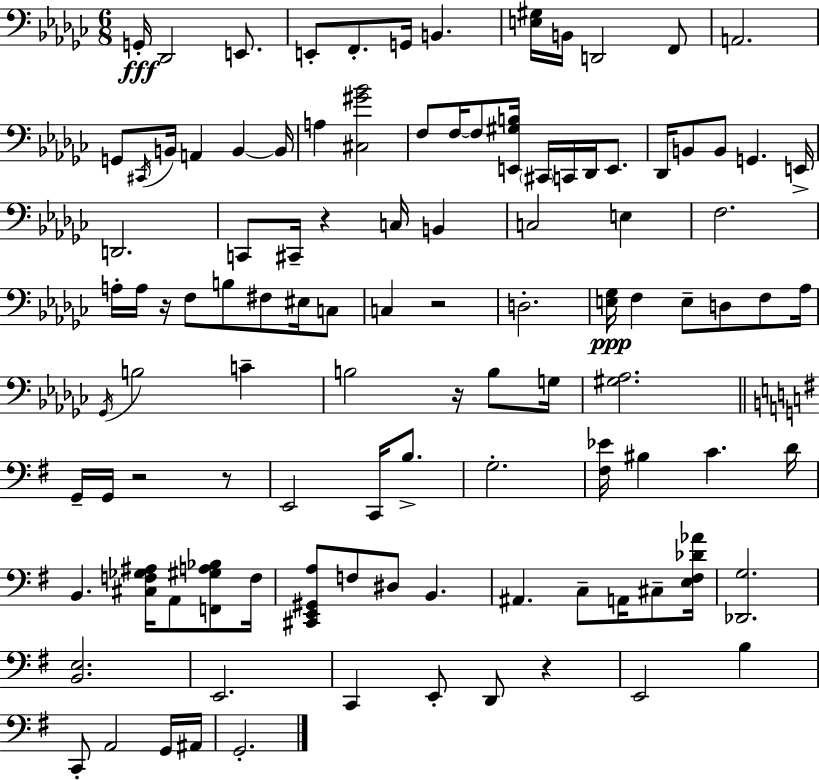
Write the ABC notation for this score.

X:1
T:
M:6/8
L:1/8
K:Ebm clef=bass
!fff!.=G,,/2 D,,4 =E,,3/2 | .=E,, .F,,3/2 =G,,/2 =B,,3 | [=E,^G,]/2 =B,,/2 =D,,4 F,, | =A,,6 |
=G,, {/^C,,/2} =B,,/2 =A,,2 =B,,2- =B,,/2 | =A,2 [^C,^GB]4 | F, F,/2- F, [=E,,^G,=B,]/2 ^C,,/2 =C,,/2 D,,/2 =E,,3/2 | D,,/2 =B,, =B,, =G,,3 !accent!=E,,/2 |
=D,,6 | =C,, !tenuto!^C,,/2 z2 =C,/2 =B,,2 | =C,4 =E,2 | F,6 |
.=A,/2 =A,/2 z/2 F, =B, ^F, ^E,/2 =C, | =C,2 z4 | .=D,6 | !ppp![=E,G,]/2 F,2 !tenuto!=E, =D, F, A,/2 |
{/G,,/2} =B,4 !tenuto!=C2 | =B,4 z/2 =B, =G,/2 | [^G,A,]6 ||
K:G clef=bass
!tenuto!G,,/2 G,,/2 z4 z | E,,4 C,,/2 !accent!B,3/2 | .G,6 | [F,_E]/2 ^B,2 C3 D/2 |
B,,3 [^C,=F,_G,^A,]/2 =A,, [=F,,^G,=A,_B,] =F,/2 | [^C,,E,,^G,,A,] =F, ^D, B,,3 | ^A,,3 !tenuto!C, =A,,/2 !tenuto!^C, [E,F,_D_A]/2 | [_D,,G,]6 |
[B,,E,]6 | E,,6 | C,,2 .E,, D,, z2 | E,,4 B,2 |
.C,, A,,4 G,,/2 ^A,,/2 | .G,,6 |]